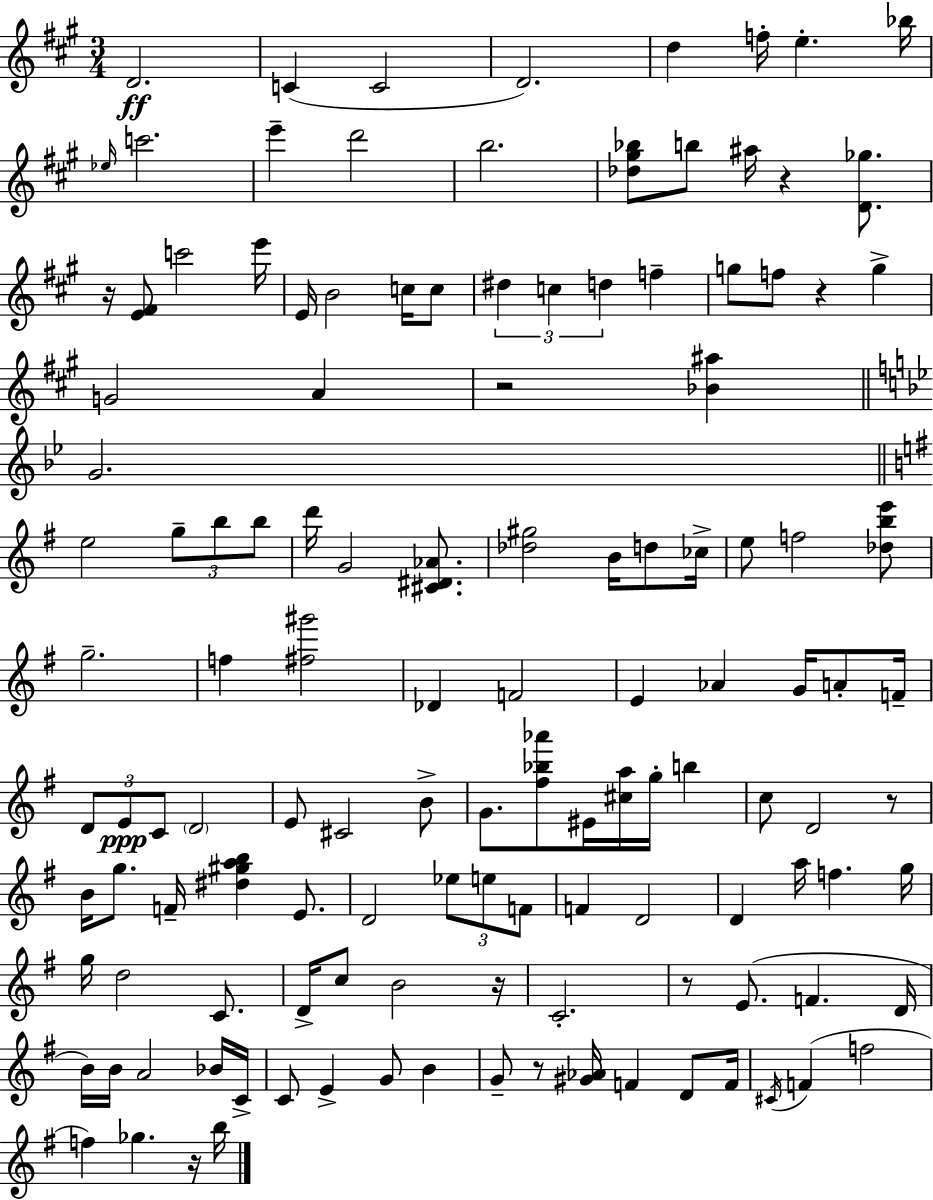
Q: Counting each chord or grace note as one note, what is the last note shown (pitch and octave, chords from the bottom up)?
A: B5